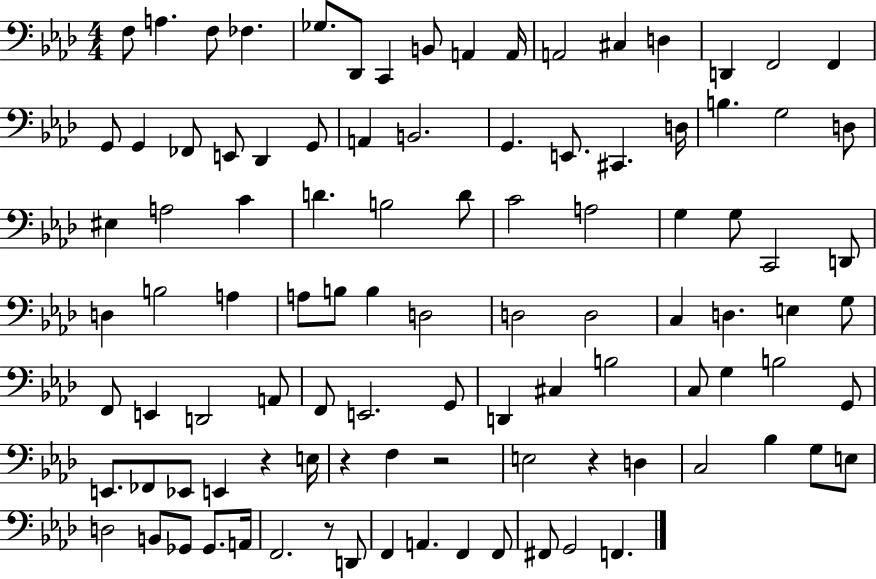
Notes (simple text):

F3/e A3/q. F3/e Fb3/q. Gb3/e. Db2/e C2/q B2/e A2/q A2/s A2/h C#3/q D3/q D2/q F2/h F2/q G2/e G2/q Fb2/e E2/e Db2/q G2/e A2/q B2/h. G2/q. E2/e. C#2/q. D3/s B3/q. G3/h D3/e E#3/q A3/h C4/q D4/q. B3/h D4/e C4/h A3/h G3/q G3/e C2/h D2/e D3/q B3/h A3/q A3/e B3/e B3/q D3/h D3/h D3/h C3/q D3/q. E3/q G3/e F2/e E2/q D2/h A2/e F2/e E2/h. G2/e D2/q C#3/q B3/h C3/e G3/q B3/h G2/e E2/e. Fb2/e Eb2/e E2/q R/q E3/s R/q F3/q R/h E3/h R/q D3/q C3/h Bb3/q G3/e E3/e D3/h B2/e Gb2/e Gb2/e. A2/s F2/h. R/e D2/e F2/q A2/q. F2/q F2/e F#2/e G2/h F2/q.